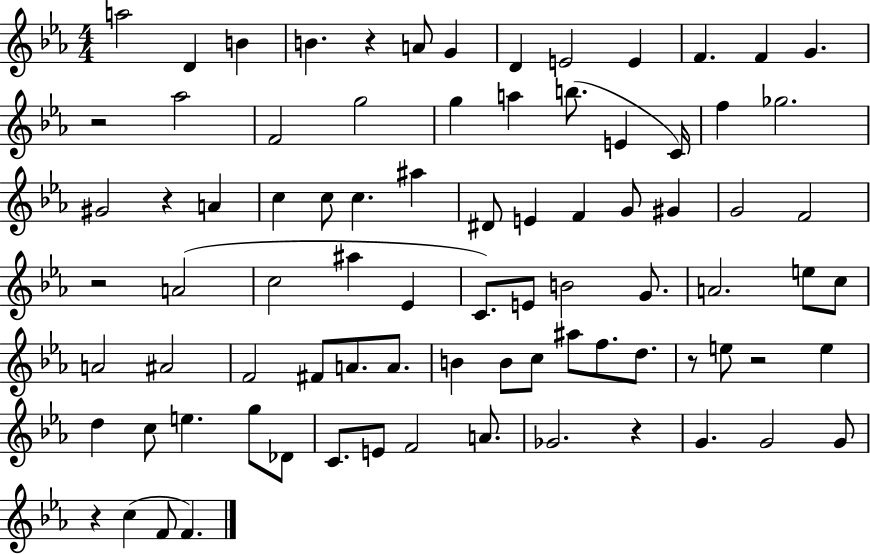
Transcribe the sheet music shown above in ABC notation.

X:1
T:
M:4/4
L:1/8
K:Eb
=a4 D2 =B2 | =B3 z2 =A G2 | D2 =E4 =E2 | F3 F2 G3 |
z4 a4 | F4 g4 | g2 =a2 (=b3/2 =E2 C/2) | f2 _g6 |
^G4 z2 =A2 | c2 c c3 ^a2 | ^D =E2 F2 G ^G2 | G4 F4 |
z4 (=A4 | c4 ^a2 E2 | C3/2) =E =B4 G3/2 | =A6 =e c |
=A4 ^A4 | F4 ^F =A3/2 =A3/2 | =B2 =B c ^a f3/2 d3/2 | z =e z4 =e2 |
d2 c =e3 g _D | C3/2 =E F4 =A3/2 | _G6 z2 | G3 G4 G |
z2 (c2 F F3) |]